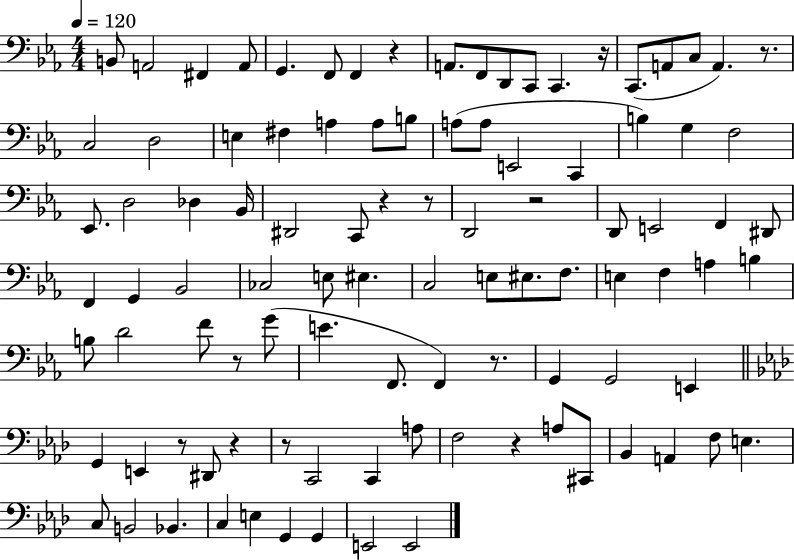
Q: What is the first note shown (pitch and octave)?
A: B2